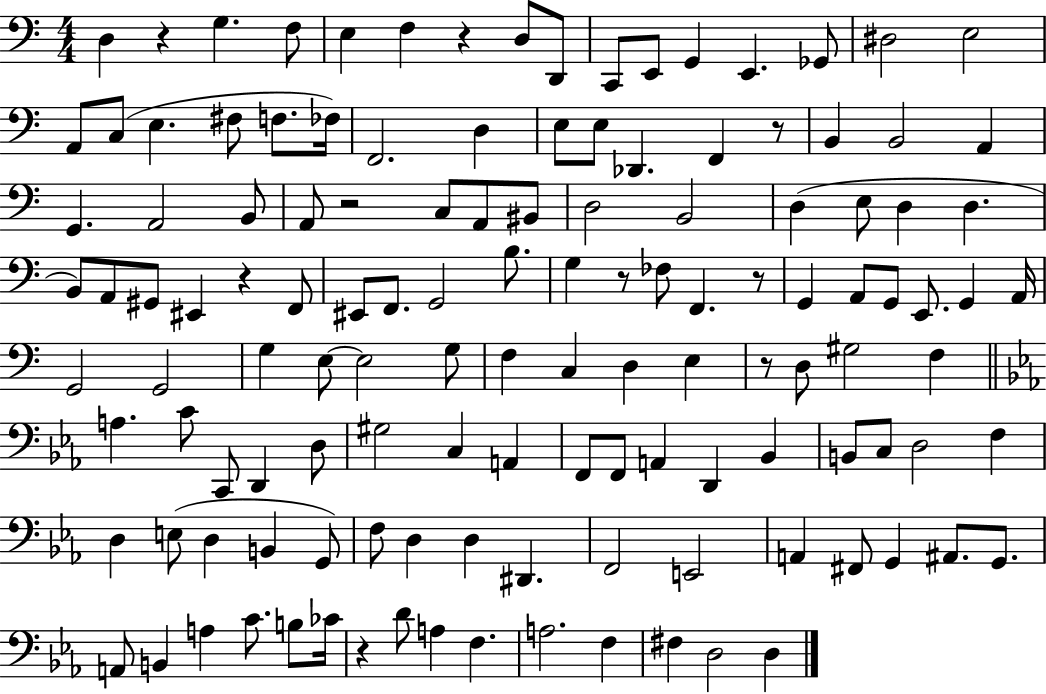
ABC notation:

X:1
T:
M:4/4
L:1/8
K:C clef=bass
D,2 z2 G,3 F, | E,2 F,2 z2 D, D,, | C,, E,, G,,2 E,,3 _G,, | ^D,4 E,4 |
A,, (C, E,3 ^F, =F,3/2 _F,/2) | F,,6 D,2 | E, E, _D,,3 F,,2 z | B,,2 B,,4 A,,2 |
G,,3 A,,4 B,, | A,, z4 C, A,, ^B,, | D,4 B,,4 | (D,2 E, D,2 D,3 |
B,,) A,, ^G,, ^E,,2 z2 F,, | ^E,, F,,3/2 G,,4 B,3/2 | G,2 z _F, =F,,3 z | G,,2 A,, G,, E,,3/2 G,,2 A,,/2 |
G,,4 G,,4 | G,2 E,- E,4 G, | F,2 C,2 D,2 E,2 | z D, ^G,4 F,2 ||
K:Eb clef=bass
=A,3 C C,, D,,2 D, | ^G,4 C,2 =A,,2 | F,, F,, =A,,2 D,,2 B,,2 | =B,, C, D,4 F,2 |
D,2 (=E, D,2 =B,,2 G,,) | F, D,2 D,2 ^D,,3 | F,,4 =E,,4 | =A,,2 ^F,, G,,2 ^A,,3/2 G,,3/2 |
=A,, =B,,2 =A,2 C3/2 =B, _C/2 | z2 D =A,2 F,3 | =A,6 F,2 | ^F,2 D,4 D,2 |]